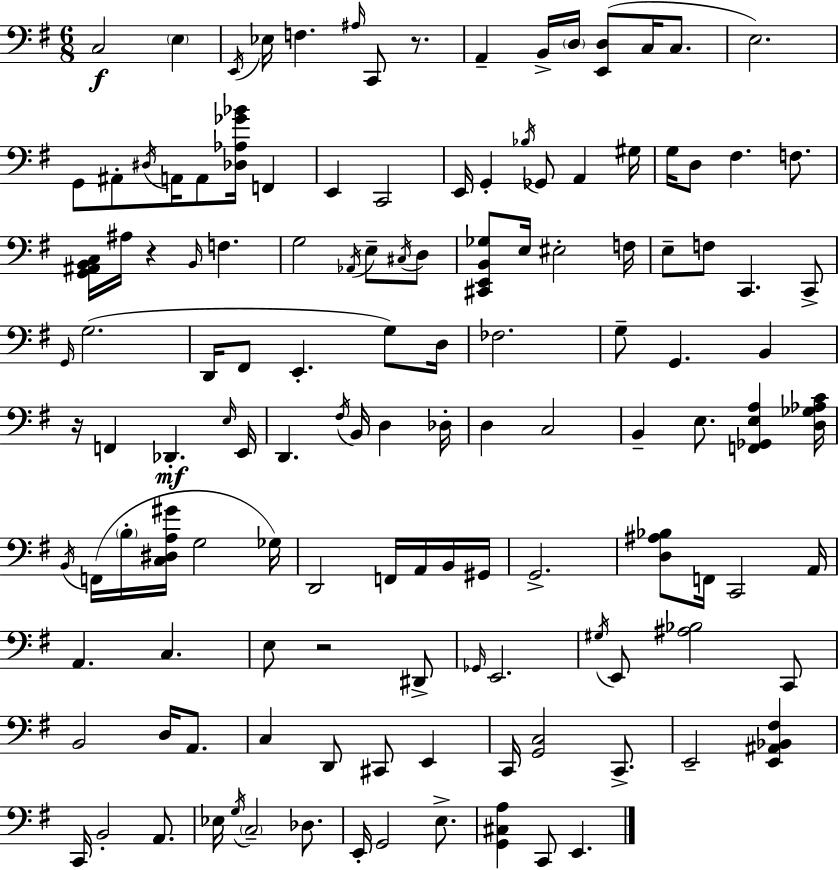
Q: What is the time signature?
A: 6/8